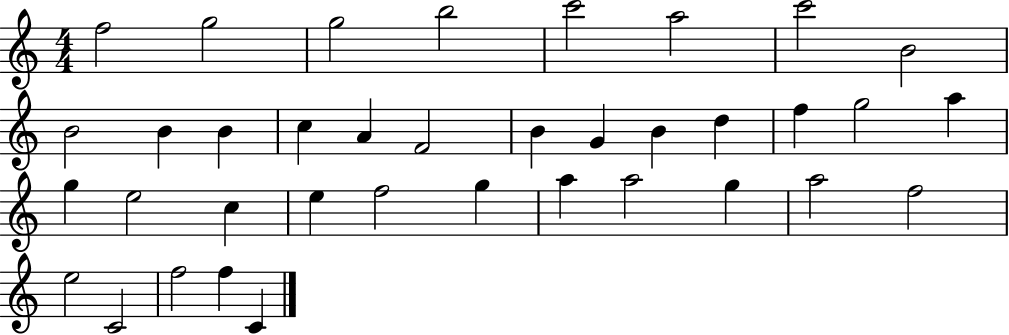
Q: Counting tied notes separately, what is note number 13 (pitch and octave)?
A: A4